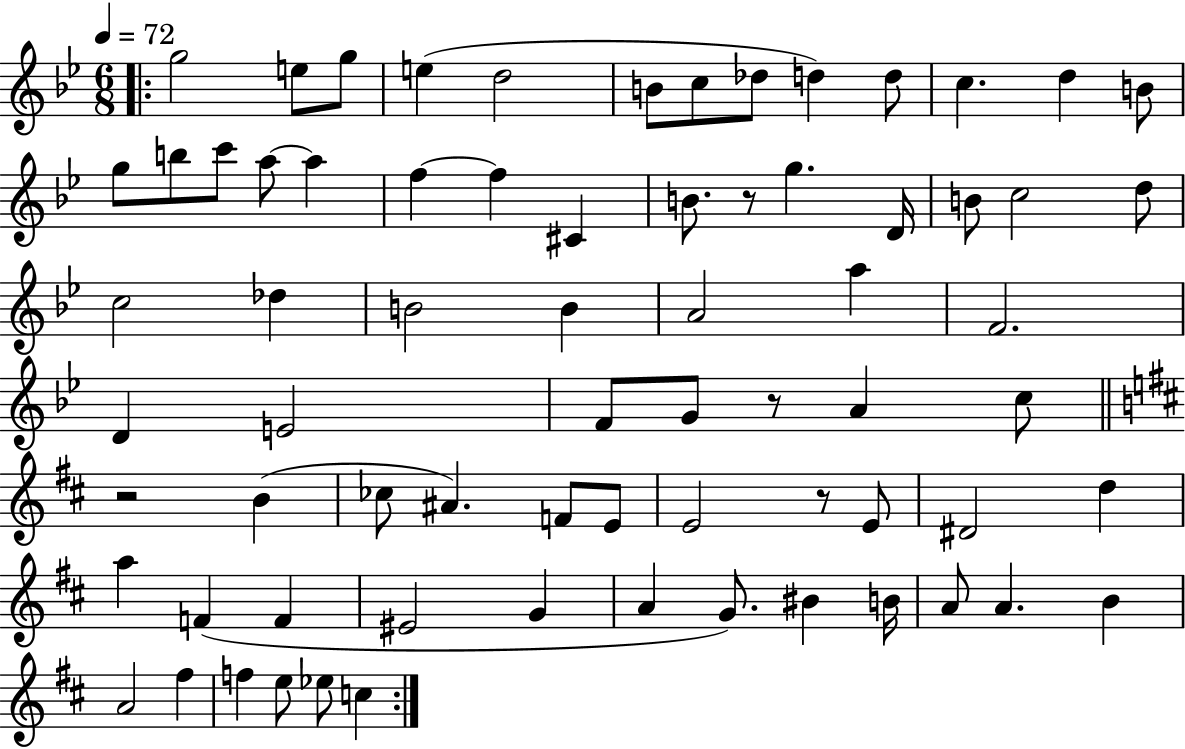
{
  \clef treble
  \numericTimeSignature
  \time 6/8
  \key bes \major
  \tempo 4 = 72
  \repeat volta 2 { \bar ".|:" g''2 e''8 g''8 | e''4( d''2 | b'8 c''8 des''8 d''4) d''8 | c''4. d''4 b'8 | \break g''8 b''8 c'''8 a''8~ a''4 | f''4~ f''4 cis'4 | b'8. r8 g''4. d'16 | b'8 c''2 d''8 | \break c''2 des''4 | b'2 b'4 | a'2 a''4 | f'2. | \break d'4 e'2 | f'8 g'8 r8 a'4 c''8 | \bar "||" \break \key d \major r2 b'4( | ces''8 ais'4.) f'8 e'8 | e'2 r8 e'8 | dis'2 d''4 | \break a''4 f'4( f'4 | eis'2 g'4 | a'4 g'8.) bis'4 b'16 | a'8 a'4. b'4 | \break a'2 fis''4 | f''4 e''8 ees''8 c''4 | }
}